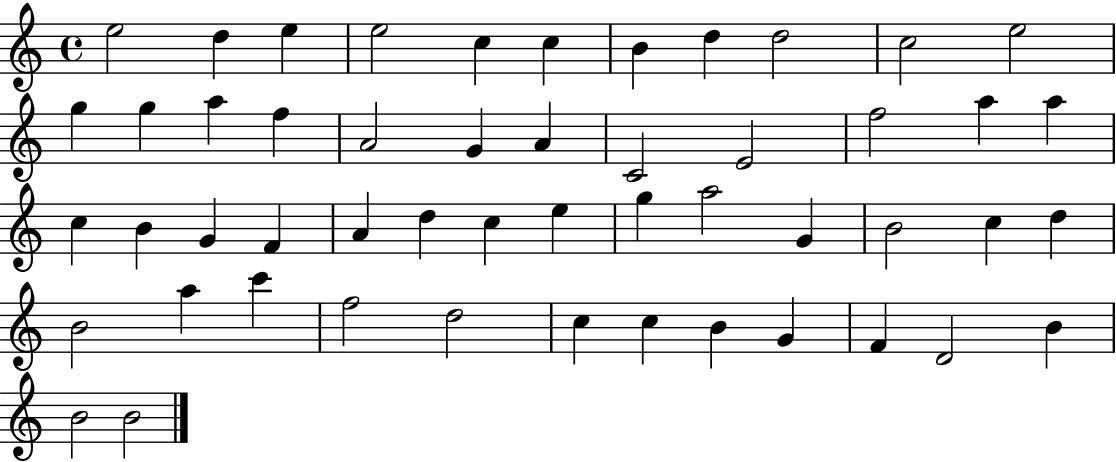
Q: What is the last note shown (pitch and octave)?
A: B4